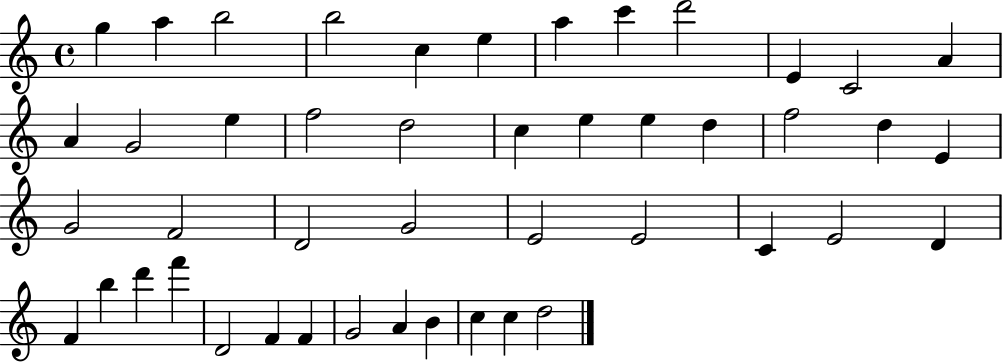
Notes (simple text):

G5/q A5/q B5/h B5/h C5/q E5/q A5/q C6/q D6/h E4/q C4/h A4/q A4/q G4/h E5/q F5/h D5/h C5/q E5/q E5/q D5/q F5/h D5/q E4/q G4/h F4/h D4/h G4/h E4/h E4/h C4/q E4/h D4/q F4/q B5/q D6/q F6/q D4/h F4/q F4/q G4/h A4/q B4/q C5/q C5/q D5/h